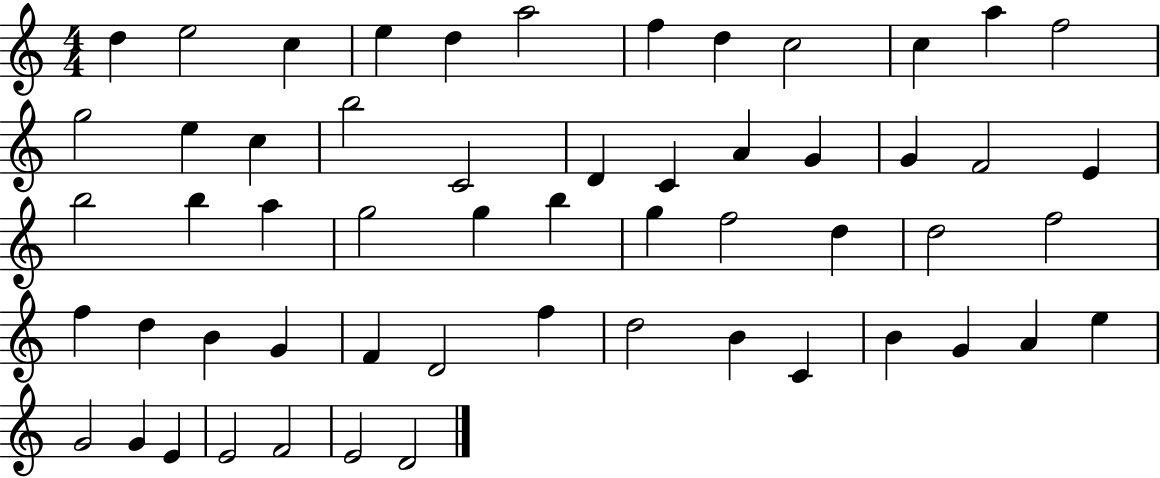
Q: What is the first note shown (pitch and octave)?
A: D5